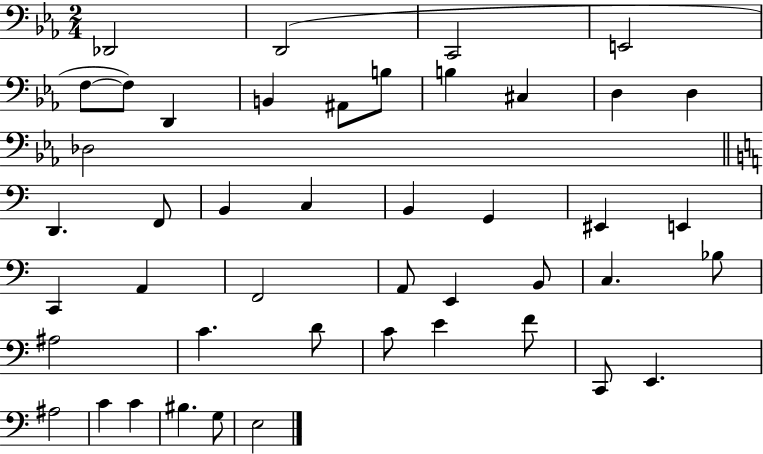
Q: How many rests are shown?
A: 0